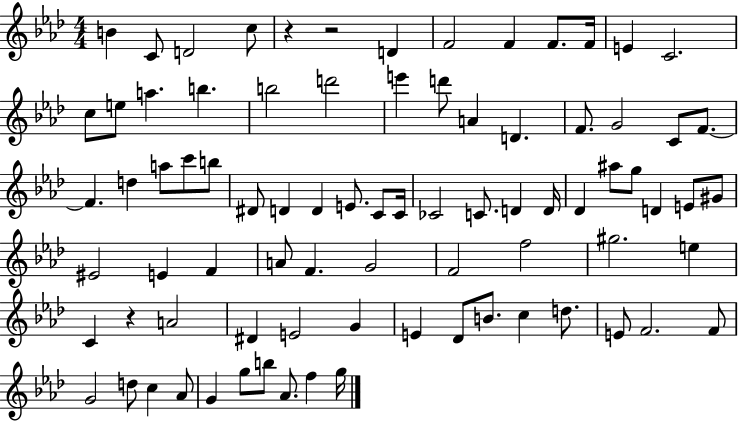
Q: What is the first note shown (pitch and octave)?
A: B4